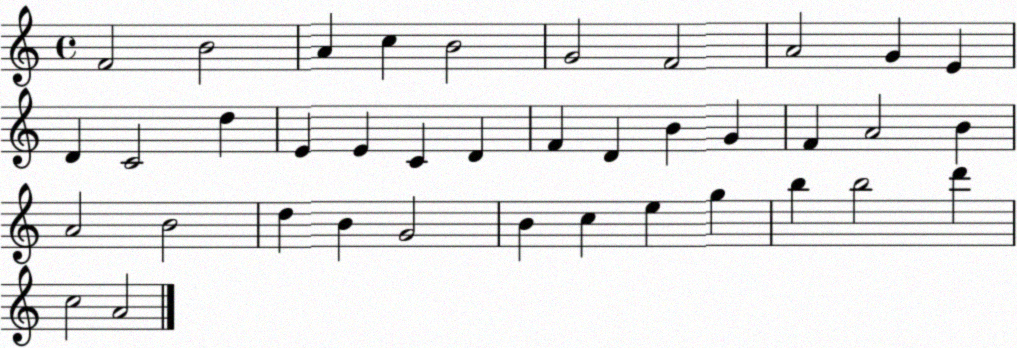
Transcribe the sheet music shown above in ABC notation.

X:1
T:
M:C
L:1/8
K:C
F4 B4 | A2 c2 B4 | G4 F4 | A4 G2 E2 |
D2 C4 d2 | E2 E2 C2 D2 | F2 D2 B2 G2 | F2 A4 B2 |
A4 B4 | d2 B2 G4 | B2 c2 e2 g2 | b2 b4 d'2 |
c4 A4 |]